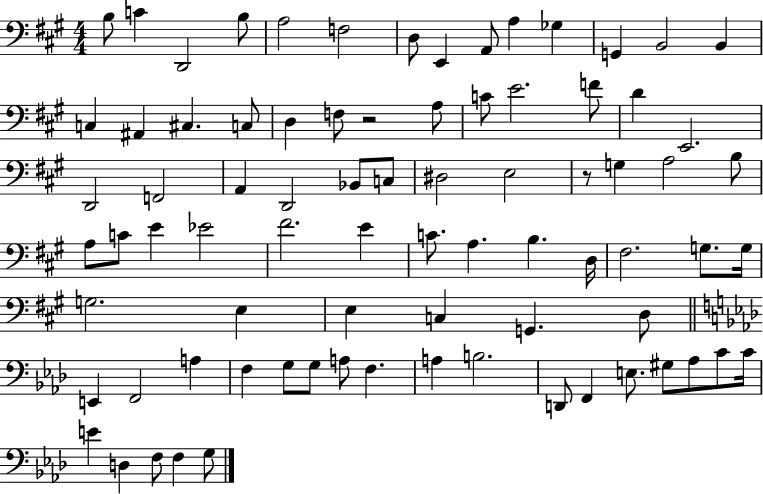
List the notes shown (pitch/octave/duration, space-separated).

B3/e C4/q D2/h B3/e A3/h F3/h D3/e E2/q A2/e A3/q Gb3/q G2/q B2/h B2/q C3/q A#2/q C#3/q. C3/e D3/q F3/e R/h A3/e C4/e E4/h. F4/e D4/q E2/h. D2/h F2/h A2/q D2/h Bb2/e C3/e D#3/h E3/h R/e G3/q A3/h B3/e A3/e C4/e E4/q Eb4/h F#4/h. E4/q C4/e. A3/q. B3/q. D3/s F#3/h. G3/e. G3/s G3/h. E3/q E3/q C3/q G2/q. D3/e E2/q F2/h A3/q F3/q G3/e G3/e A3/e F3/q. A3/q B3/h. D2/e F2/q E3/e. G#3/e Ab3/e C4/e C4/s E4/q D3/q F3/e F3/q G3/e